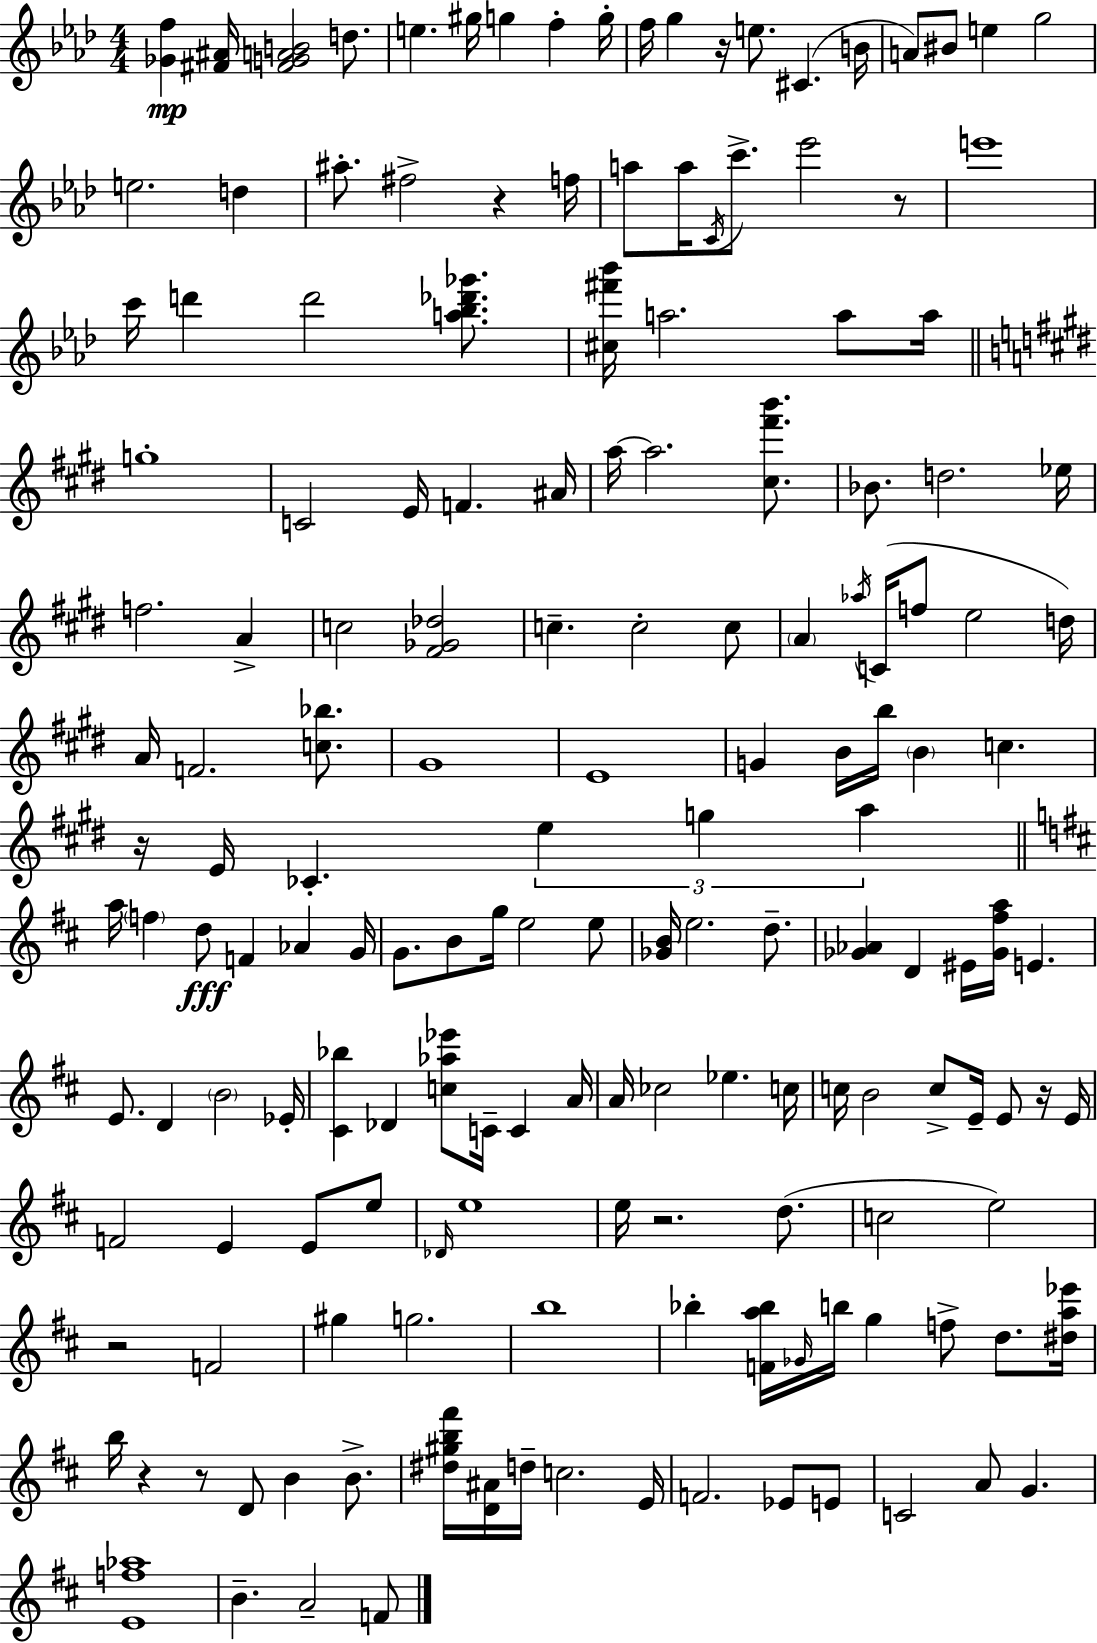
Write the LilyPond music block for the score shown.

{
  \clef treble
  \numericTimeSignature
  \time 4/4
  \key f \minor
  <ges' f''>4\mp <fis' ais'>16 <fis' g' a' b'>2 d''8. | e''4. gis''16 g''4 f''4-. g''16-. | f''16 g''4 r16 e''8. cis'4.( b'16 | a'8) bis'8 e''4 g''2 | \break e''2. d''4 | ais''8.-. fis''2-> r4 f''16 | a''8 a''16 \acciaccatura { c'16 } c'''8.-> ees'''2 r8 | e'''1 | \break c'''16 d'''4 d'''2 <a'' bes'' des''' ges'''>8. | <cis'' fis''' bes'''>16 a''2. a''8 a''16 | \bar "||" \break \key e \major g''1-. | c'2 e'16 f'4. ais'16 | a''16~ a''2. <cis'' fis''' b'''>8. | bes'8. d''2. ees''16 | \break f''2. a'4-> | c''2 <fis' ges' des''>2 | c''4.-- c''2-. c''8 | \parenthesize a'4 \acciaccatura { aes''16 }( c'16 f''8 e''2 d''16) | \break a'16 f'2. <c'' bes''>8. | gis'1 | e'1 | g'4 b'16 b''16 \parenthesize b'4 c''4. | \break r16 e'16 ces'4.-. \tuplet 3/2 { e''4 g''4 a''4 } | \bar "||" \break \key b \minor a''16 \parenthesize f''4 d''8\fff f'4 aes'4 g'16 | g'8. b'8 g''16 e''2 e''8 | <ges' b'>16 e''2. d''8.-- | <ges' aes'>4 d'4 eis'16 <ges' fis'' a''>16 e'4. | \break e'8. d'4 \parenthesize b'2 ees'16-. | <cis' bes''>4 des'4 <c'' aes'' ees'''>8 c'16-- c'4 a'16 | a'16 ces''2 ees''4. c''16 | c''16 b'2 c''8-> e'16-- e'8 r16 e'16 | \break f'2 e'4 e'8 e''8 | \grace { des'16 } e''1 | e''16 r2. d''8.( | c''2 e''2) | \break r2 f'2 | gis''4 g''2. | b''1 | bes''4-. <f' a'' bes''>16 \grace { ges'16 } b''16 g''4 f''8-> d''8. <dis'' a'' ees'''>16 | \break b''16 r4 r8 d'8 b'4 b'8.-> | <dis'' gis'' b'' fis'''>16 <d' ais'>16 d''16-- c''2. e'16 | f'2. ees'8 e'8 | c'2 a'8 g'4. | \break <e' f'' aes''>1 | b'4.-- a'2-- f'8 | \bar "|."
}